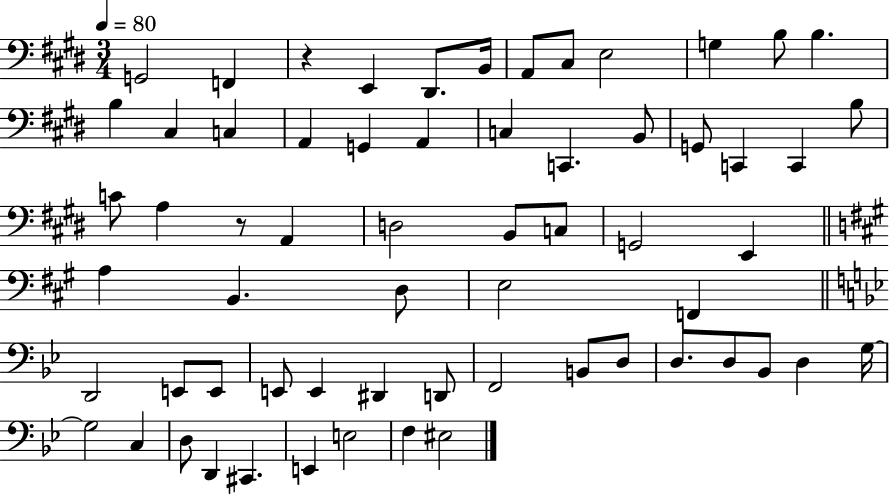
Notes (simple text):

G2/h F2/q R/q E2/q D#2/e. B2/s A2/e C#3/e E3/h G3/q B3/e B3/q. B3/q C#3/q C3/q A2/q G2/q A2/q C3/q C2/q. B2/e G2/e C2/q C2/q B3/e C4/e A3/q R/e A2/q D3/h B2/e C3/e G2/h E2/q A3/q B2/q. D3/e E3/h F2/q D2/h E2/e E2/e E2/e E2/q D#2/q D2/e F2/h B2/e D3/e D3/e. D3/e Bb2/e D3/q G3/s G3/h C3/q D3/e D2/q C#2/q. E2/q E3/h F3/q E#3/h